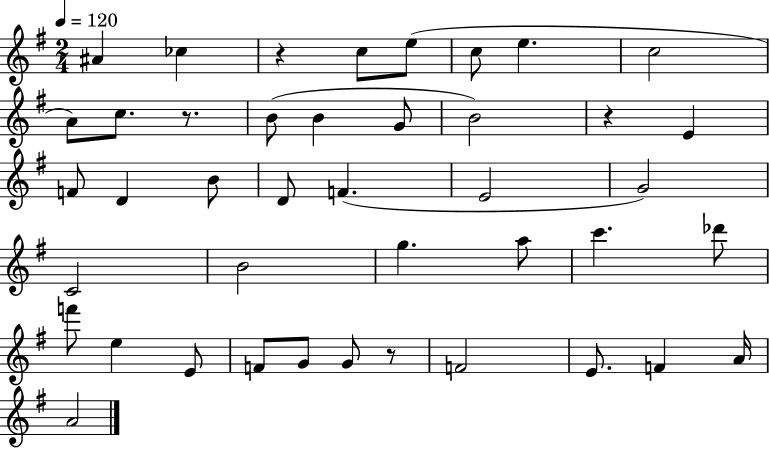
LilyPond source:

{
  \clef treble
  \numericTimeSignature
  \time 2/4
  \key g \major
  \tempo 4 = 120
  ais'4 ces''4 | r4 c''8 e''8( | c''8 e''4. | c''2 | \break a'8) c''8. r8. | b'8( b'4 g'8 | b'2) | r4 e'4 | \break f'8 d'4 b'8 | d'8 f'4.( | e'2 | g'2) | \break c'2 | b'2 | g''4. a''8 | c'''4. des'''8 | \break f'''8 e''4 e'8 | f'8 g'8 g'8 r8 | f'2 | e'8. f'4 a'16 | \break a'2 | \bar "|."
}